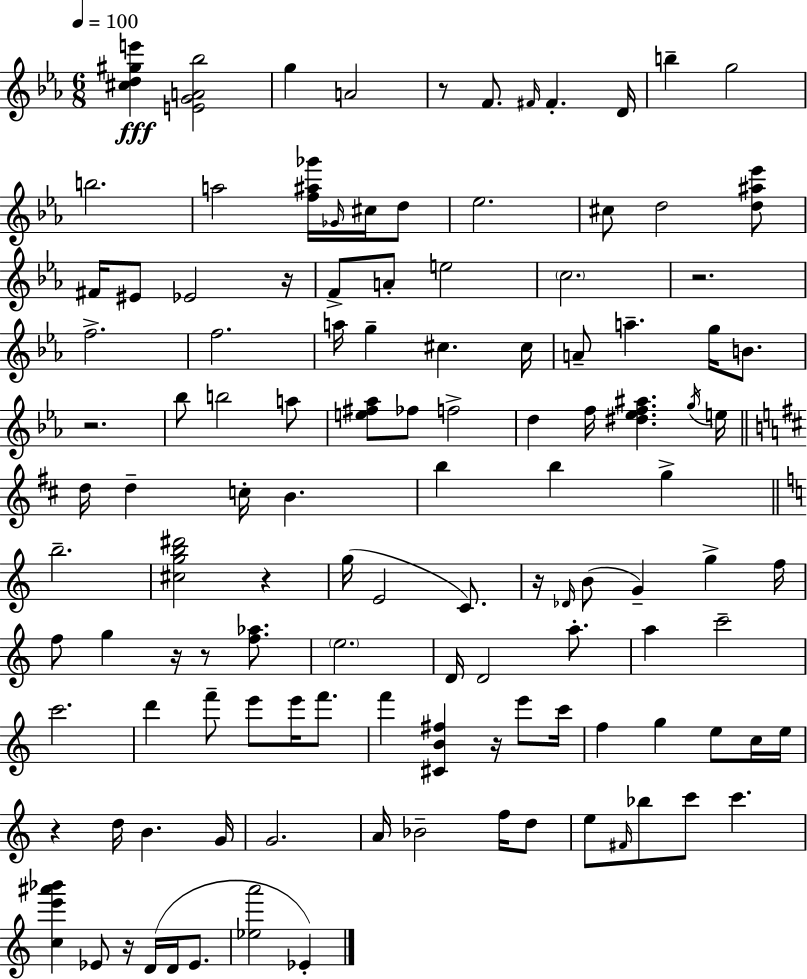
[C#5,D5,G#5,E6]/q [E4,G4,A4,Bb5]/h G5/q A4/h R/e F4/e. {F#4/s} F#4/q. D4/s B5/q G5/h B5/h. A5/h [F5,A#5,Gb6]/s {Gb4/s} C#5/s D5/e Eb5/h. C#5/e D5/h [D5,A#5,Eb6]/e F#4/s E#4/e Eb4/h R/s F4/e A4/e E5/h C5/h. R/h. F5/h. F5/h. A5/s G5/q C#5/q. C#5/s A4/e A5/q. G5/s B4/e. R/h. Bb5/e B5/h A5/e [E5,F#5,Ab5]/e Fb5/e F5/h D5/q F5/s [D#5,Eb5,F5,A#5]/q. {G5/s} E5/s D5/s D5/q C5/s B4/q. B5/q B5/q G5/q B5/h. [C#5,G5,B5,D#6]/h R/q G5/s E4/h C4/e. R/s {Db4/s} B4/e G4/q G5/q F5/s F5/e G5/q R/s R/e [F5,Ab5]/e. E5/h. D4/s D4/h A5/e. A5/q C6/h C6/h. D6/q F6/e E6/e E6/s F6/e. F6/q [C#4,B4,F#5]/q R/s E6/e C6/s F5/q G5/q E5/e C5/s E5/s R/q D5/s B4/q. G4/s G4/h. A4/s Bb4/h F5/s D5/e E5/e {F#4/s} Bb5/e C6/e C6/q. [C5,E6,A#6,Bb6]/q Eb4/e R/s D4/s D4/s Eb4/e. [Eb5,A6]/h Eb4/q